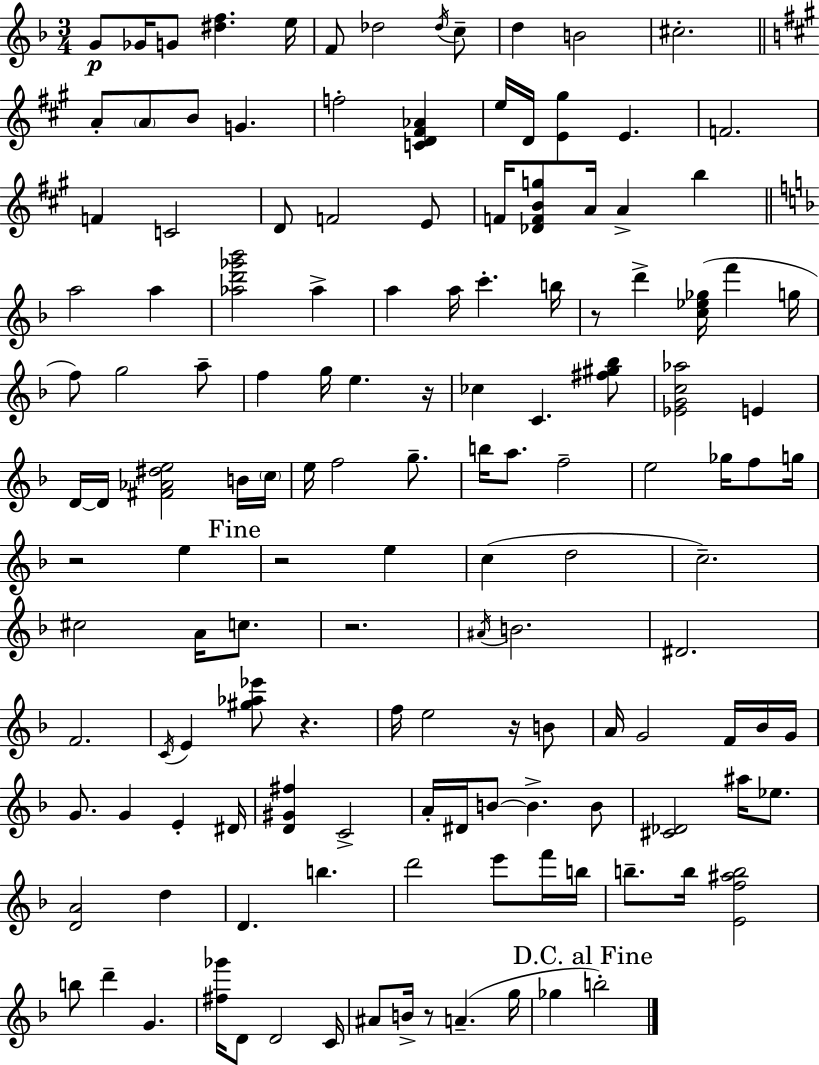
X:1
T:
M:3/4
L:1/8
K:Dm
!p!G _G/2 =G [^df]3 e/2 | F _d4 {/_d/2} !tenuto!c | d2 =B4 | .^c6 ||
K:A
.A A B =G3 | .=f4 [=CD^F_A]2 | e/2 D/2 [Eg]2 E3 | =F6 |
=F2 =C4 | D =F4 E | =F/2 [_D=FB=g] A/2 !accent!A2 b2 ||
K:F
a4 a2 | [_ad'_g'b']4 !accent!_a2 | a2 a/2 .c'3 =b/2 | z !accent!d'2 ([c_e_g]/2 f'2 =g/2 |
f) g4 !tenuto!a | f2 g/2 e3 z/2 | _c2 =C3 [^f^gb] | [_EGc_a]4 =E2 |
D/2- D/2 [^F_A^de]4 =B/2 c/2 | e/2 f4 !tenuto!g3/2 | =b/2 a3/2 !tenuto!f4 | e4 _g/2 f =g/2 |
z4 e2 "^Fine"| z4 e2 | (c2 d4 | !tenuto!c6) |
^c4 A/2 =c3/2 | z6 | {/^A/2} =B6 | ^D6 |
F6 | {/C/2} E2 [^g_a_e'] z3 | f/2 e4 z/2 =B | A/2 G4 F/2 B/2 G/2 |
G3/2 G2 .E2 ^D/2 | [D^G^f]2 !accent!C4 | .A/2 ^D/2 =B- !accent!=B3 =B | [^C_D]4 ^a/2 _e3/2 |
[DA]4 d2 | D3 =b3 | d'4 e' f'/2 =b/2 | !tenuto!=b3/2 =b/2 [Ef^a=b]4 |
=b !tenuto!d'2 G3 | [^f_g']/2 D D4 C/2 | ^A !accent!=B/2 z (!tenuto!=A3 g/2 | _g2 .=b4) "^D.C. al Fine"|]